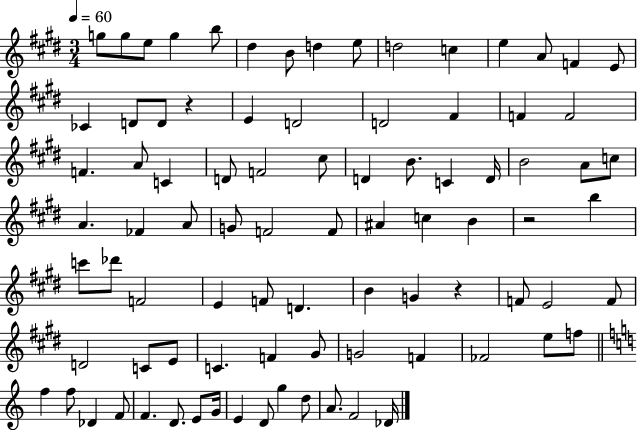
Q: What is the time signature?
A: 3/4